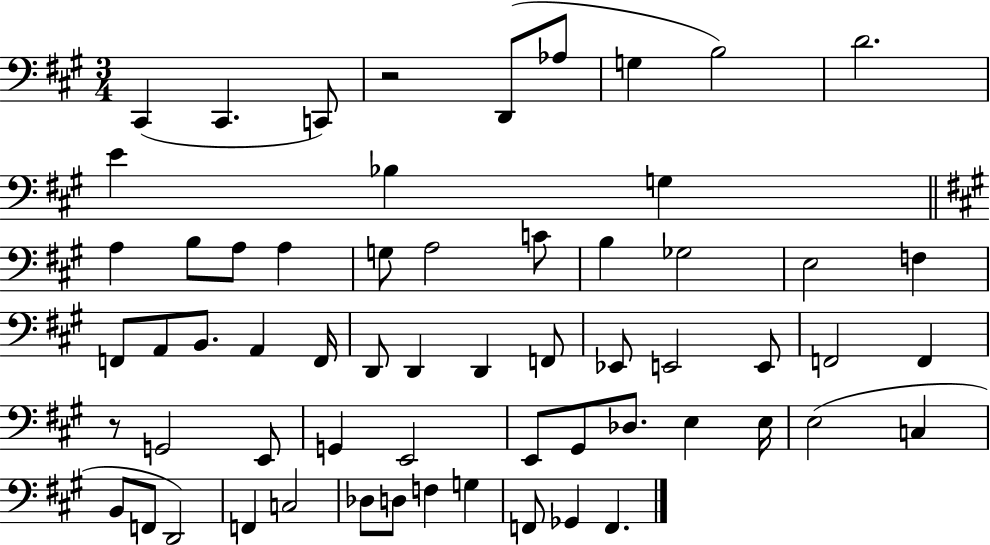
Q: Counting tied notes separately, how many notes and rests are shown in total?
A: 61